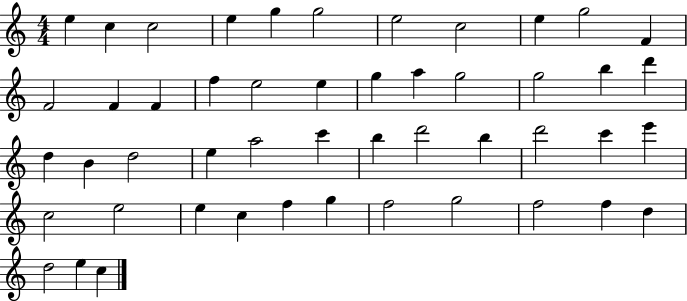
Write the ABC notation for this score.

X:1
T:
M:4/4
L:1/8
K:C
e2 c2 c4 | e2 g2 g4 | e4 c4 | e2 g4 F2 |
F4 F2 F2 | f2 e4 e2 | g2 a2 g4 | g4 b2 d'2 |
d2 B2 d4 | e2 a4 c'2 | b2 d'4 b2 | d'4 c'2 e'2 |
c4 e4 | e2 c2 f2 g2 | f4 g4 | f4 f2 d2 |
d4 e2 c2 |]